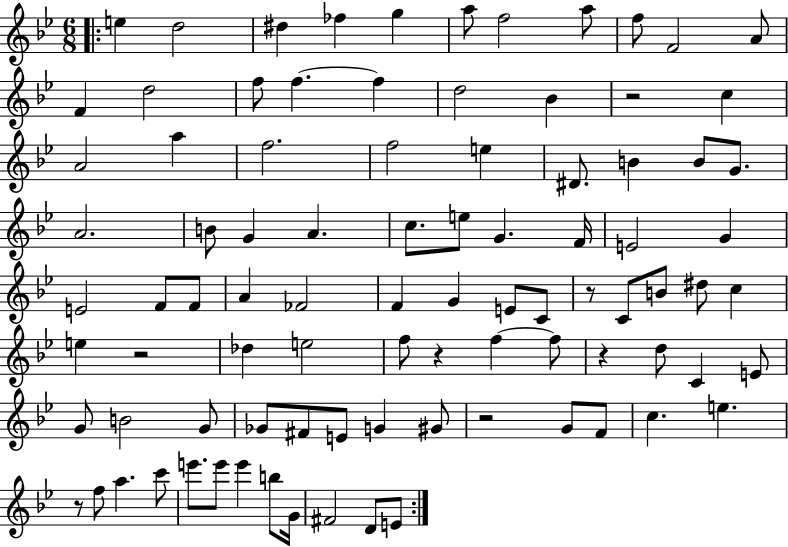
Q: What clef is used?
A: treble